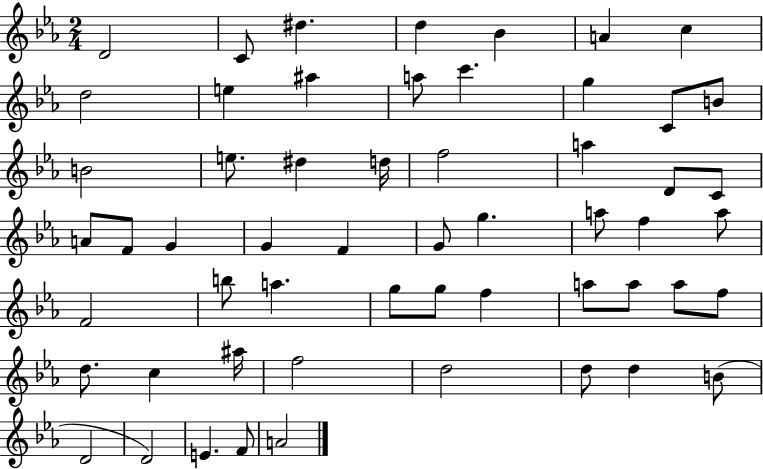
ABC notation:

X:1
T:
M:2/4
L:1/8
K:Eb
D4 | C ^d3 | d2 B2 | =A2 c2 |
d4 | =e2 ^a2 | =a c'3 | g2 C =B |
=B4 | =e3/2 ^d2 =d/2 | f4 | =a2 D C |
=A F G2 | G2 F2 | G g3 | =a f2 =a |
F4 | =b =a3 | g g f2 | =a =a =a f |
d3/2 c2 ^a/2 | f4 | d4 | d d2 (=B |
D4 | D4) | =E3 F | =A4 |]